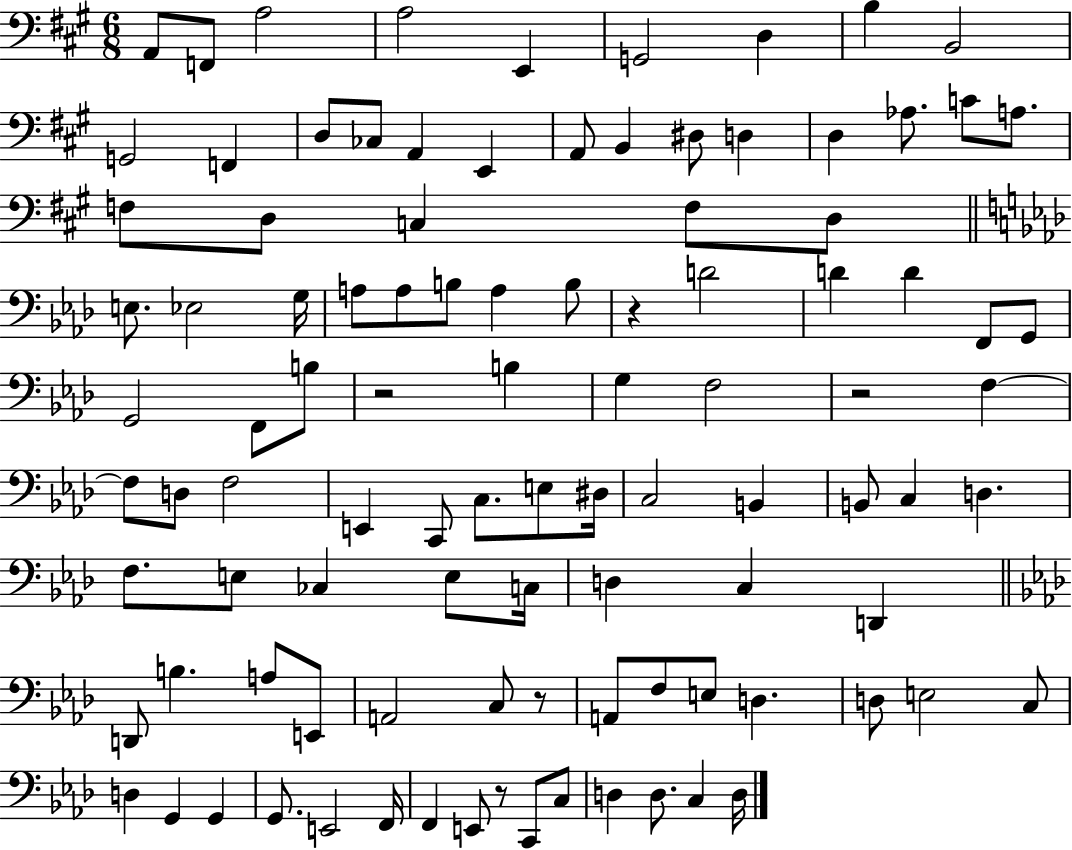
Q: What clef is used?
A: bass